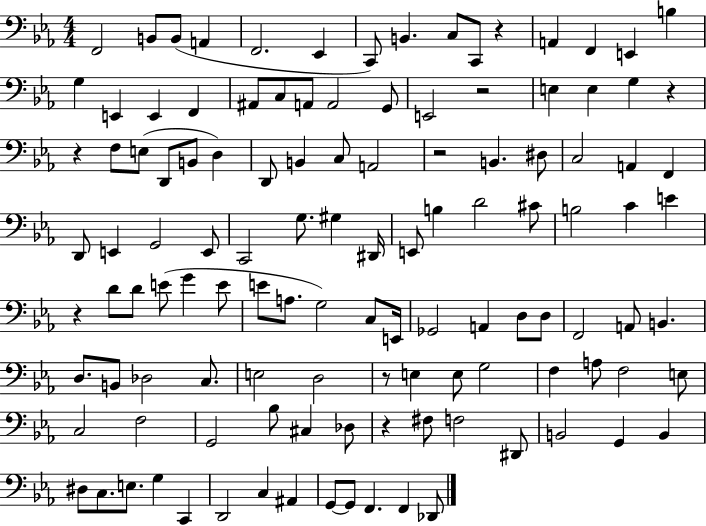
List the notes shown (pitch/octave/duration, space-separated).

F2/h B2/e B2/e A2/q F2/h. Eb2/q C2/e B2/q. C3/e C2/e R/q A2/q F2/q E2/q B3/q G3/q E2/q E2/q F2/q A#2/e C3/e A2/e A2/h G2/e E2/h R/h E3/q E3/q G3/q R/q R/q F3/e E3/e D2/e B2/e D3/q D2/e B2/q C3/e A2/h R/h B2/q. D#3/e C3/h A2/q F2/q D2/e E2/q G2/h E2/e C2/h G3/e. G#3/q D#2/s E2/e B3/q D4/h C#4/e B3/h C4/q E4/q R/q D4/e D4/e E4/e G4/q E4/e E4/e A3/e. G3/h C3/e E2/s Gb2/h A2/q D3/e D3/e F2/h A2/e B2/q. D3/e. B2/e Db3/h C3/e. E3/h D3/h R/e E3/q E3/e G3/h F3/q A3/e F3/h E3/e C3/h F3/h G2/h Bb3/e C#3/q Db3/e R/q F#3/e F3/h D#2/e B2/h G2/q B2/q D#3/e C3/e. E3/e. G3/q C2/q D2/h C3/q A#2/q G2/e G2/e F2/q. F2/q Db2/e